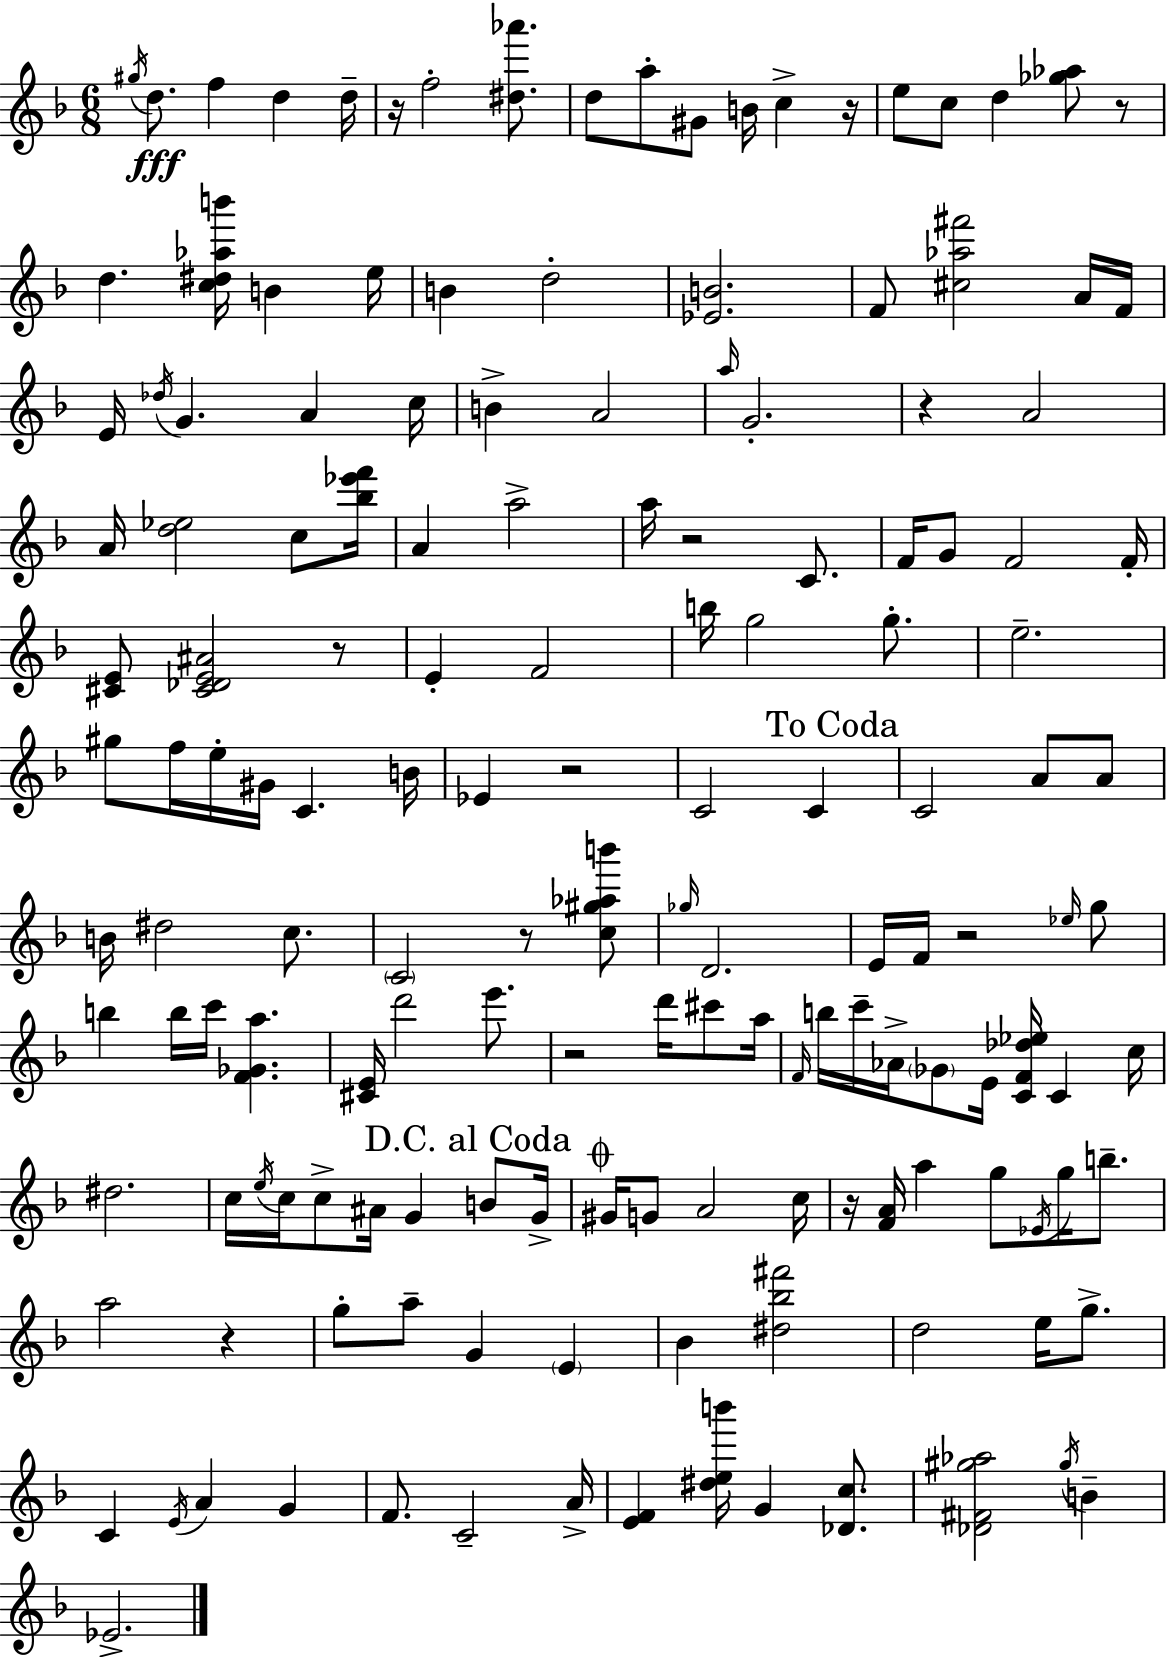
{
  \clef treble
  \numericTimeSignature
  \time 6/8
  \key f \major
  \acciaccatura { gis''16 }\fff d''8. f''4 d''4 d''16-- | r16 f''2-. <dis'' aes'''>8. | d''8 a''8-. gis'8 b'16 c''4-> r16 | e''8 c''8 d''4 <ges'' aes''>8 r8 | \break d''4. <c'' dis'' aes'' b'''>16 b'4 e''16 | b'4 d''2-. | <ees' b'>2. | f'8 <cis'' aes'' fis'''>2 a'16 f'16 | \break e'16 \acciaccatura { des''16 } g'4. a'4 c''16 | b'4-> a'2 | \grace { a''16 } g'2.-. | r4 a'2 | \break a'16 <d'' ees''>2 c''8 <bes'' ees''' f'''>16 | a'4 a''2-> | a''16 r2 c'8. | f'16 g'8 f'2 f'16-. | \break <cis' e'>8 <cis' des' e' ais'>2 r8 | e'4-. f'2 | b''16 g''2 g''8.-. | e''2.-- | \break gis''8 f''16 e''16-. gis'16 c'4. b'16 | ees'4 r2 | c'2 c'4 | \once \override Score.RehearsalMark.break-visibility = #begin-of-line-invisible \once \override Score.RehearsalMark.self-alignment-X = #RIGHT \mark "To Coda" c'2 a'8 a'8 | \break b'16 dis''2 c''8. | \parenthesize c'2 r8 <c'' gis'' aes'' b'''>8 | \grace { ges''16 } d'2. | e'16 f'16 r2 \grace { ees''16 } g''8 | \break b''4 b''16 c'''16 <f' ges' a''>4. | <cis' e'>16 d'''2 e'''8. | r2 d'''16 cis'''8 a''16 | \grace { f'16 } b''16 c'''16-- aes'16-> \parenthesize ges'8 e'16 <c' f' des'' ees''>16 c'4 c''16 | \break dis''2. | c''16 \acciaccatura { e''16 } c''16 c''8-> ais'16 g'4 b'8 g'16-> | \once \override Score.RehearsalMark.break-visibility = #begin-of-line-invisible \once \override Score.RehearsalMark.self-alignment-X = #RIGHT \mark "D.C. al Coda" <>^\markup { \musicglyph "scripts.coda" } gis'16 g'8 a'2 c''16 | r16 <f' a'>16 a''4 g''8 \acciaccatura { ees'16 } g''16 b''8.-- | \break a''2 r4 | g''8-. a''8-- g'4 \parenthesize e'4 | bes'4 <dis'' bes'' fis'''>2 | d''2 e''16 g''8.-> | \break c'4 \acciaccatura { e'16 } a'4 g'4 | f'8. c'2-- a'16-> | <e' f'>4 <dis'' e'' b'''>16 g'4 <des' c''>8. | <des' fis' gis'' aes''>2 \acciaccatura { gis''16 } b'4-- | \break ees'2.-> | \bar "|."
}